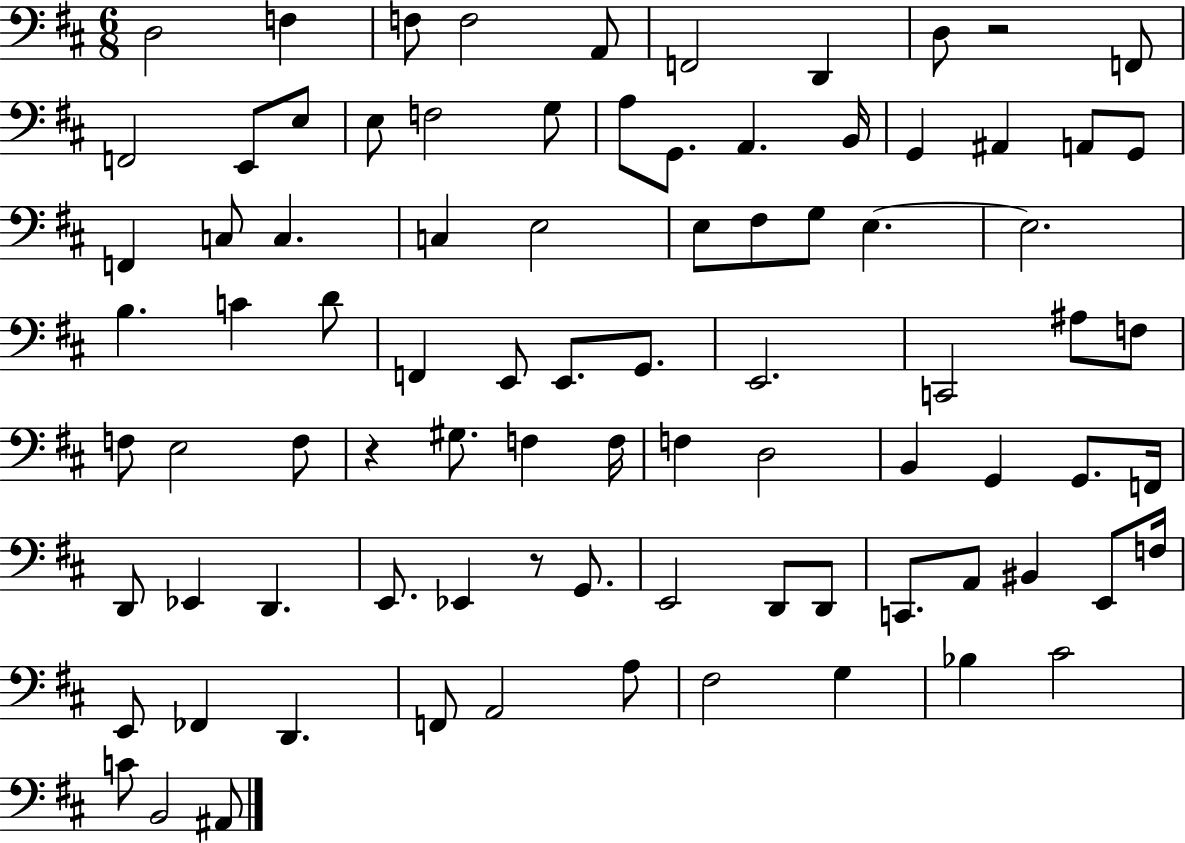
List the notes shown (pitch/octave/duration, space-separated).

D3/h F3/q F3/e F3/h A2/e F2/h D2/q D3/e R/h F2/e F2/h E2/e E3/e E3/e F3/h G3/e A3/e G2/e. A2/q. B2/s G2/q A#2/q A2/e G2/e F2/q C3/e C3/q. C3/q E3/h E3/e F#3/e G3/e E3/q. E3/h. B3/q. C4/q D4/e F2/q E2/e E2/e. G2/e. E2/h. C2/h A#3/e F3/e F3/e E3/h F3/e R/q G#3/e. F3/q F3/s F3/q D3/h B2/q G2/q G2/e. F2/s D2/e Eb2/q D2/q. E2/e. Eb2/q R/e G2/e. E2/h D2/e D2/e C2/e. A2/e B#2/q E2/e F3/s E2/e Fb2/q D2/q. F2/e A2/h A3/e F#3/h G3/q Bb3/q C#4/h C4/e B2/h A#2/e